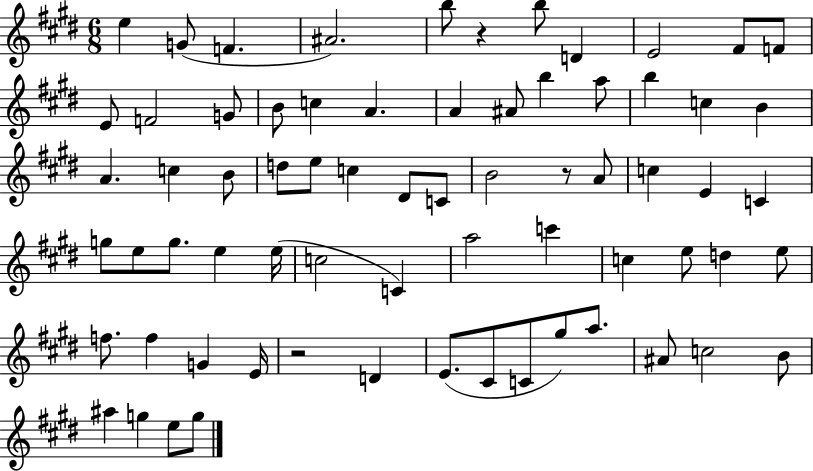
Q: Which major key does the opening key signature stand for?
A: E major